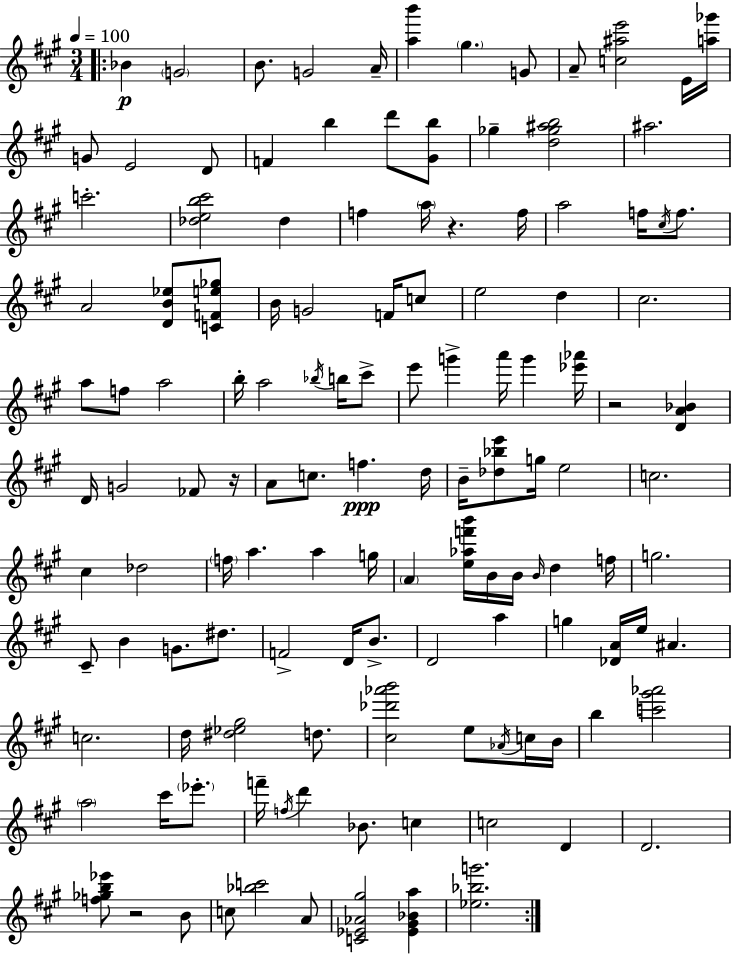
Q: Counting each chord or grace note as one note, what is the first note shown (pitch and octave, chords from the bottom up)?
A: Bb4